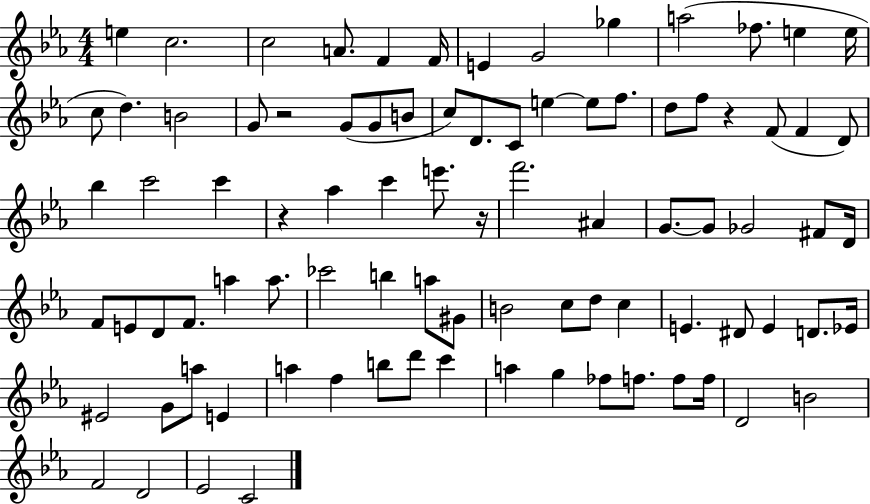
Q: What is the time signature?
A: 4/4